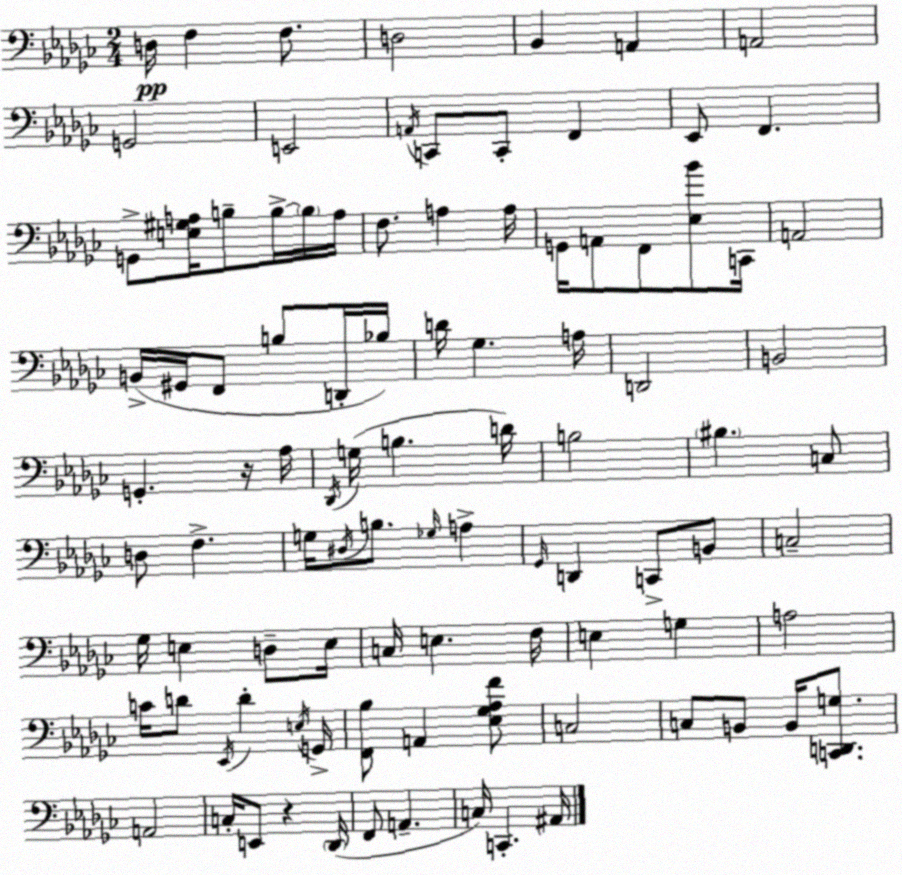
X:1
T:
M:2/4
L:1/8
K:Ebm clef=bass
!pp!=D,/2 F,2 F,3/2 | =D,4 | B,,2 =A,,2 | =A,,4 |
=G,,4 | =E,,4 | {/=A,,/2} =C,, .=C,, F,,2 | E,, F,,3 |
!accent!=G,, [=E,^G,=A,]/2 !tenuto!=B, !accent!=B,/2- =B,/2 =A,/2 | F,3/2 =A,2 =A,/2 | =G,,/2 =A,, F,, [E,B] =C,,/2 | =A,,4 |
(!accent!=B,,/2 ^G,,/2 F,, =B, .=D,,/2 _B,/2) | =D/2 G,3 =A,/2 | =D,,4 | =B,,4 |
.=G,,3 z/2 A,/2 | {/D,,/2} (=G,/2 =B,3 =D/2) | =B,4 | ^B,3 =C, |
=D, !accent!F,3 | =G,/2 {/^D,/2} =B,3/2 {_G,/2} !accent!=A,2 | {G,,/2} =D,,2 !accent!=C,, =B,, | !tenuto!=C,4 |
G,/2 =E,2 !tenuto!=D, =E,/2 | =C,/2 =E,3 F,/2 | =E,2 =G,2 | =A,4 |
=C/2 =D {/E,,/2} .=D2 {/=E,/2} !accent!=G,,/2 | [F,,B,] =A,,2 [E,G,_A,F] | =C,4 | =C, =B,, =B,,/2 [=C,,=D,,=G,]3/2 |
=A,,4 | .=C,/2 =E,, z2 (D,,/2 | F,, !tenuto!=A,,3 | =C,/2) .=C,,3 ^A,,/2 |]